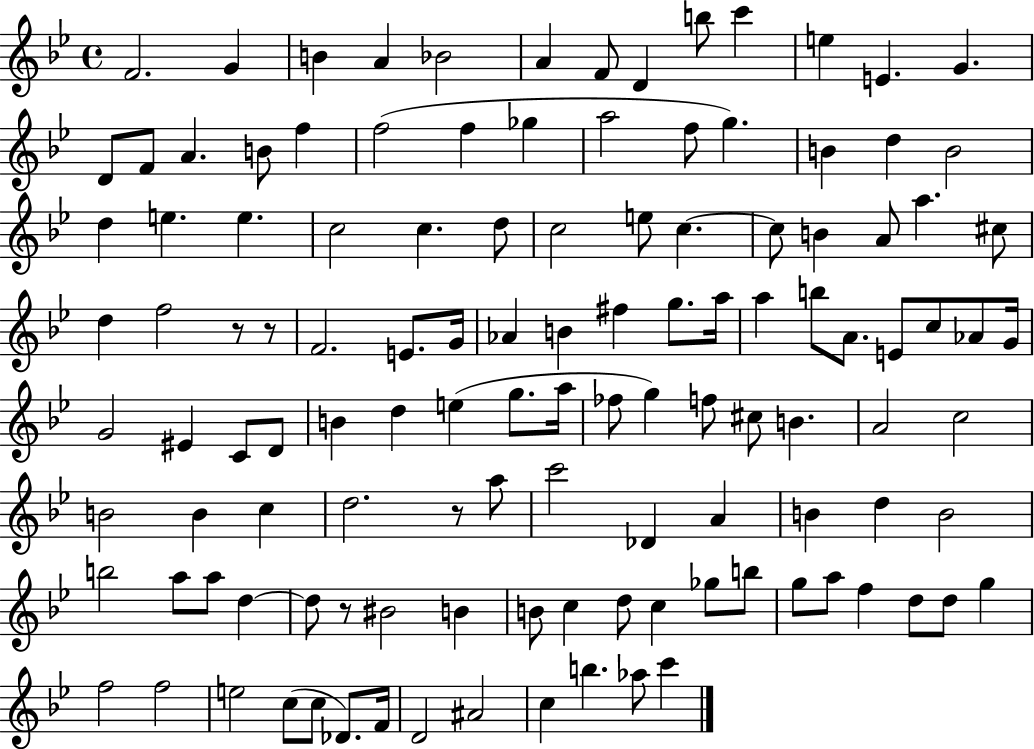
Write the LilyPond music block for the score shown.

{
  \clef treble
  \time 4/4
  \defaultTimeSignature
  \key bes \major
  f'2. g'4 | b'4 a'4 bes'2 | a'4 f'8 d'4 b''8 c'''4 | e''4 e'4. g'4. | \break d'8 f'8 a'4. b'8 f''4 | f''2( f''4 ges''4 | a''2 f''8 g''4.) | b'4 d''4 b'2 | \break d''4 e''4. e''4. | c''2 c''4. d''8 | c''2 e''8 c''4.~ | c''8 b'4 a'8 a''4. cis''8 | \break d''4 f''2 r8 r8 | f'2. e'8. g'16 | aes'4 b'4 fis''4 g''8. a''16 | a''4 b''8 a'8. e'8 c''8 aes'8 g'16 | \break g'2 eis'4 c'8 d'8 | b'4 d''4 e''4( g''8. a''16 | fes''8 g''4) f''8 cis''8 b'4. | a'2 c''2 | \break b'2 b'4 c''4 | d''2. r8 a''8 | c'''2 des'4 a'4 | b'4 d''4 b'2 | \break b''2 a''8 a''8 d''4~ | d''8 r8 bis'2 b'4 | b'8 c''4 d''8 c''4 ges''8 b''8 | g''8 a''8 f''4 d''8 d''8 g''4 | \break f''2 f''2 | e''2 c''8( c''8 des'8.) f'16 | d'2 ais'2 | c''4 b''4. aes''8 c'''4 | \break \bar "|."
}